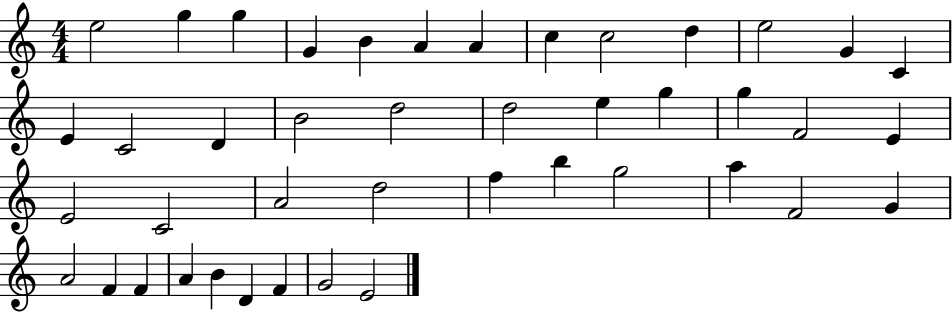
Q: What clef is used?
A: treble